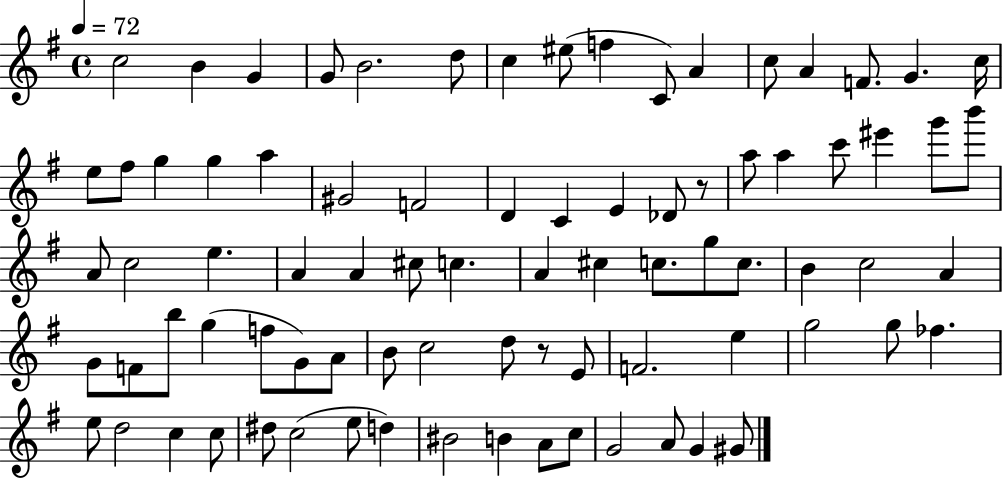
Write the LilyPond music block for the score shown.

{
  \clef treble
  \time 4/4
  \defaultTimeSignature
  \key g \major
  \tempo 4 = 72
  c''2 b'4 g'4 | g'8 b'2. d''8 | c''4 eis''8( f''4 c'8) a'4 | c''8 a'4 f'8. g'4. c''16 | \break e''8 fis''8 g''4 g''4 a''4 | gis'2 f'2 | d'4 c'4 e'4 des'8 r8 | a''8 a''4 c'''8 eis'''4 g'''8 b'''8 | \break a'8 c''2 e''4. | a'4 a'4 cis''8 c''4. | a'4 cis''4 c''8. g''8 c''8. | b'4 c''2 a'4 | \break g'8 f'8 b''8 g''4( f''8 g'8) a'8 | b'8 c''2 d''8 r8 e'8 | f'2. e''4 | g''2 g''8 fes''4. | \break e''8 d''2 c''4 c''8 | dis''8 c''2( e''8 d''4) | bis'2 b'4 a'8 c''8 | g'2 a'8 g'4 gis'8 | \break \bar "|."
}